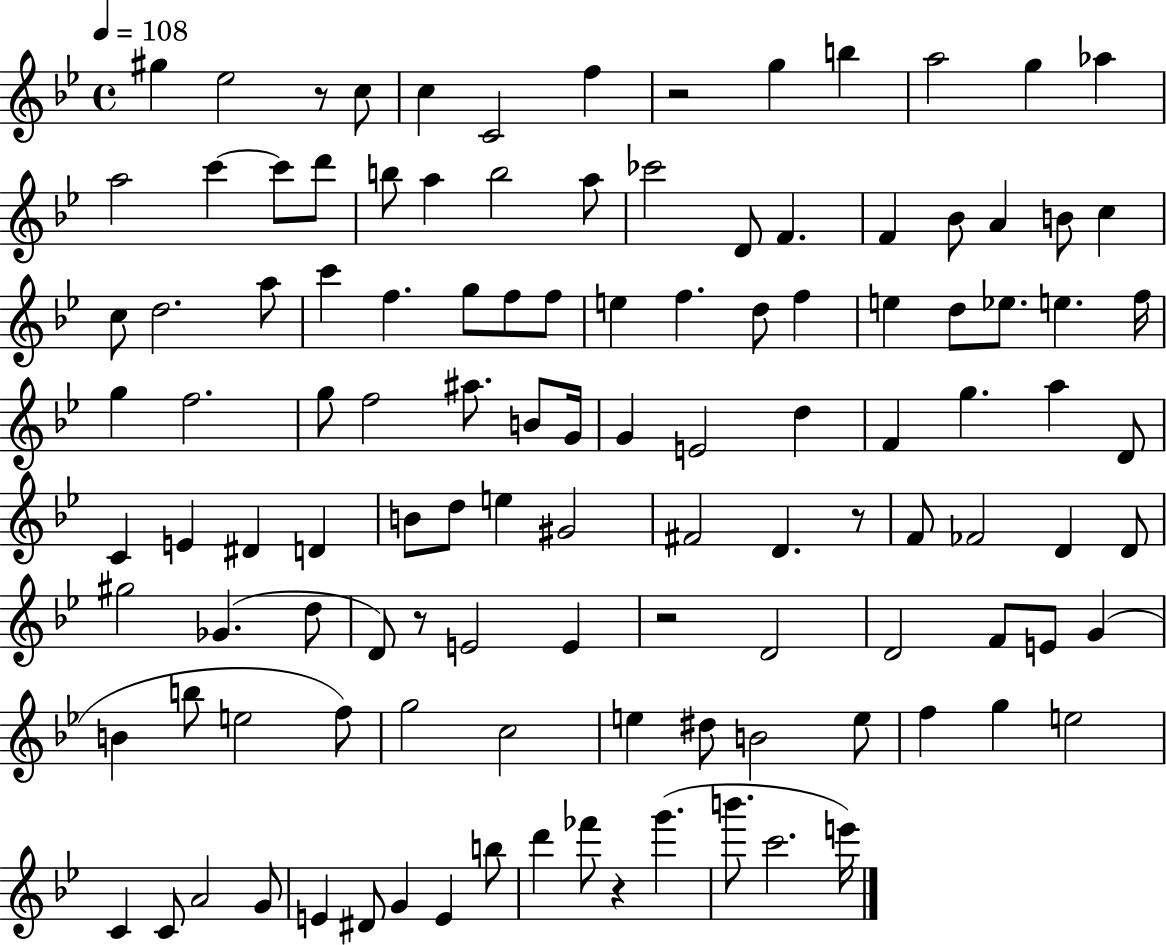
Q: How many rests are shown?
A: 6